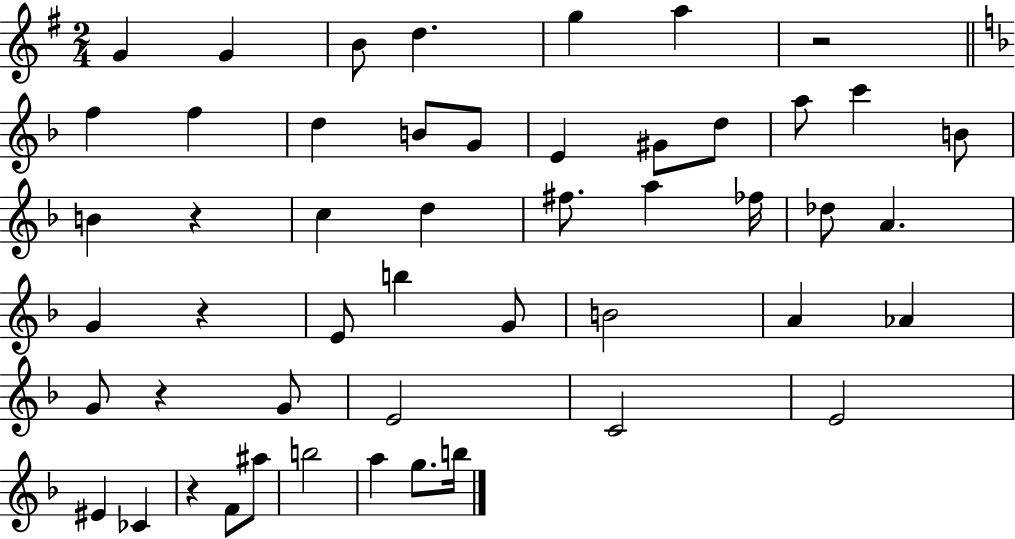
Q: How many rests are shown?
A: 5